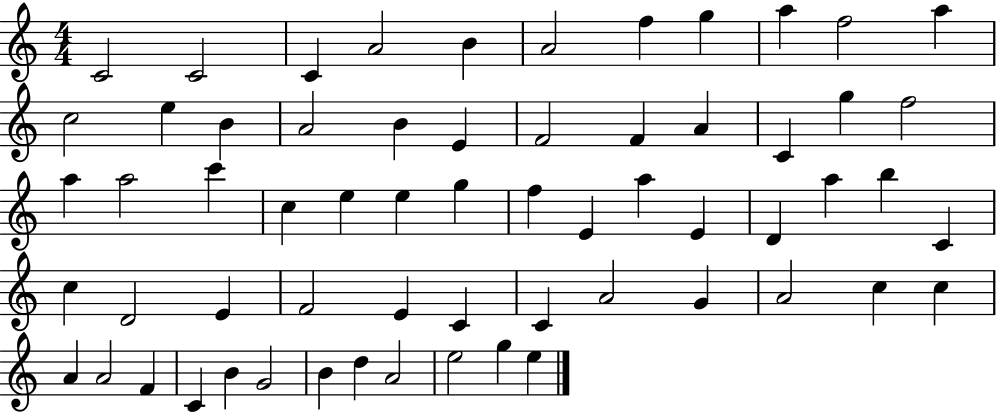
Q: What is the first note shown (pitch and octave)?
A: C4